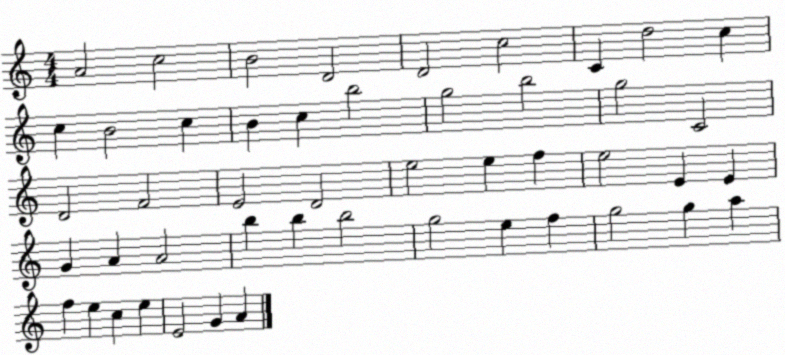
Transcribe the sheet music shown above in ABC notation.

X:1
T:
M:4/4
L:1/8
K:C
A4 c4 | B4 D4 | D4 c4 | C2 d4 c2 |
c2 B4 c2 | B2 c2 b4 | g4 b4 | g4 C4 |
D4 F4 | E4 D4 | e4 e2 f2 | e4 E2 E2 |
G2 A2 A4 | b2 b2 b4 | g4 e2 f2 | g4 g2 a2 |
f2 e2 c2 e2 | E4 G2 A2 |]